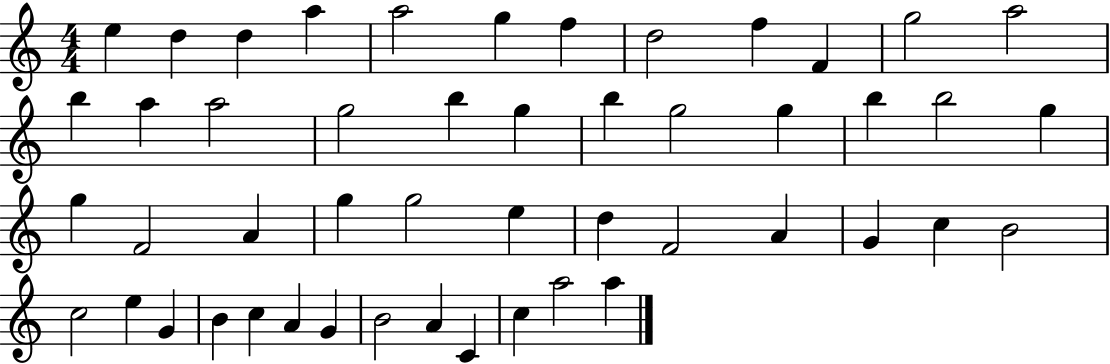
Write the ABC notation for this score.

X:1
T:
M:4/4
L:1/8
K:C
e2 d2 d2 a2 | a4 g2 f2 | d4 f2 F2 | g4 a4 |
b2 a2 a4 | g4 b2 g2 | b2 g4 g2 | b2 b4 g2 |
g2 F4 A2 | g2 g4 e2 | d2 F4 A2 | G2 c2 B4 |
c4 e2 G2 | B2 c2 A2 G2 | B4 A2 C2 | c2 a4 a2 |]